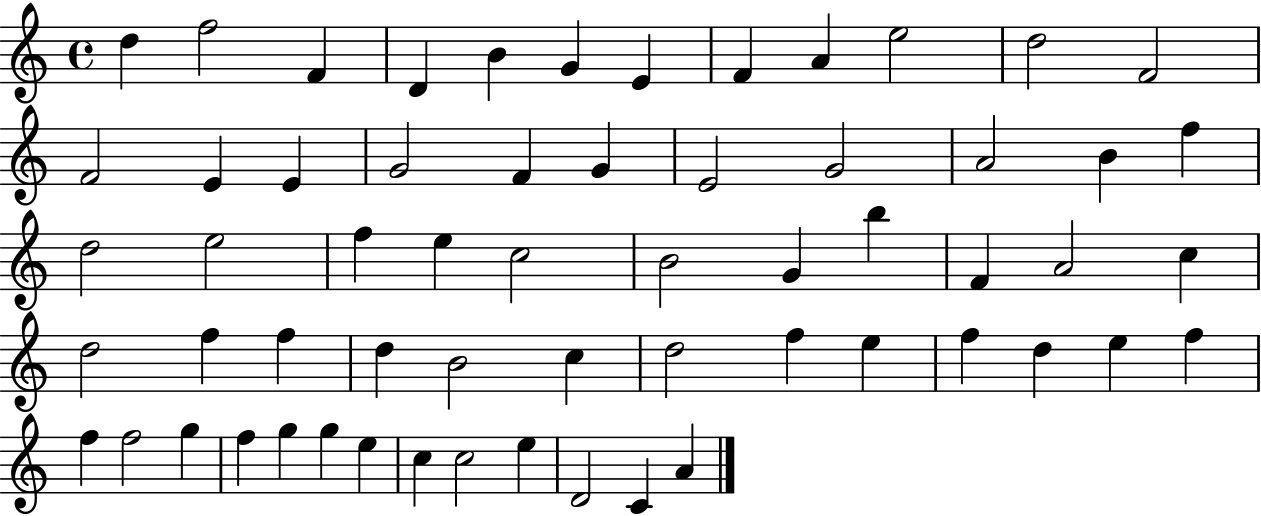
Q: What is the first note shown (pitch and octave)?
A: D5